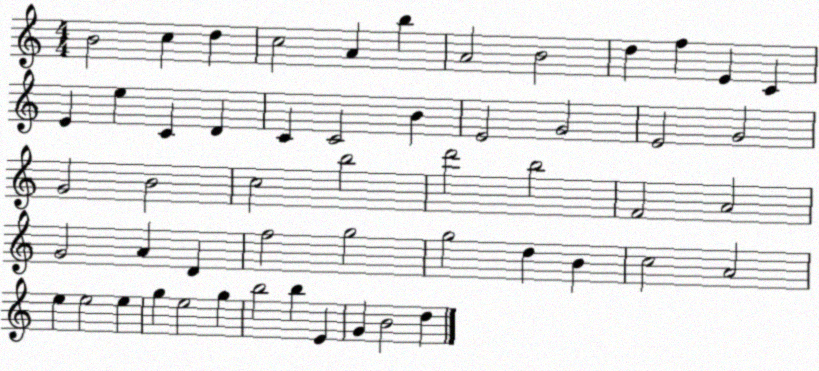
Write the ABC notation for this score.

X:1
T:
M:4/4
L:1/8
K:C
B4 c2 d2 | c4 A2 b2 | A4 B4 | d2 f2 E2 C2 |
E2 e2 C2 D2 | C2 C4 B2 | E4 G4 | E4 G4 |
G4 B4 | c4 b4 | d'4 b4 | F4 A4 |
G4 A2 D2 | f4 g4 | g4 d2 B2 | c4 A4 |
e2 e4 e2 | g2 e4 g2 | b4 b2 E2 | G2 B4 d2 |]